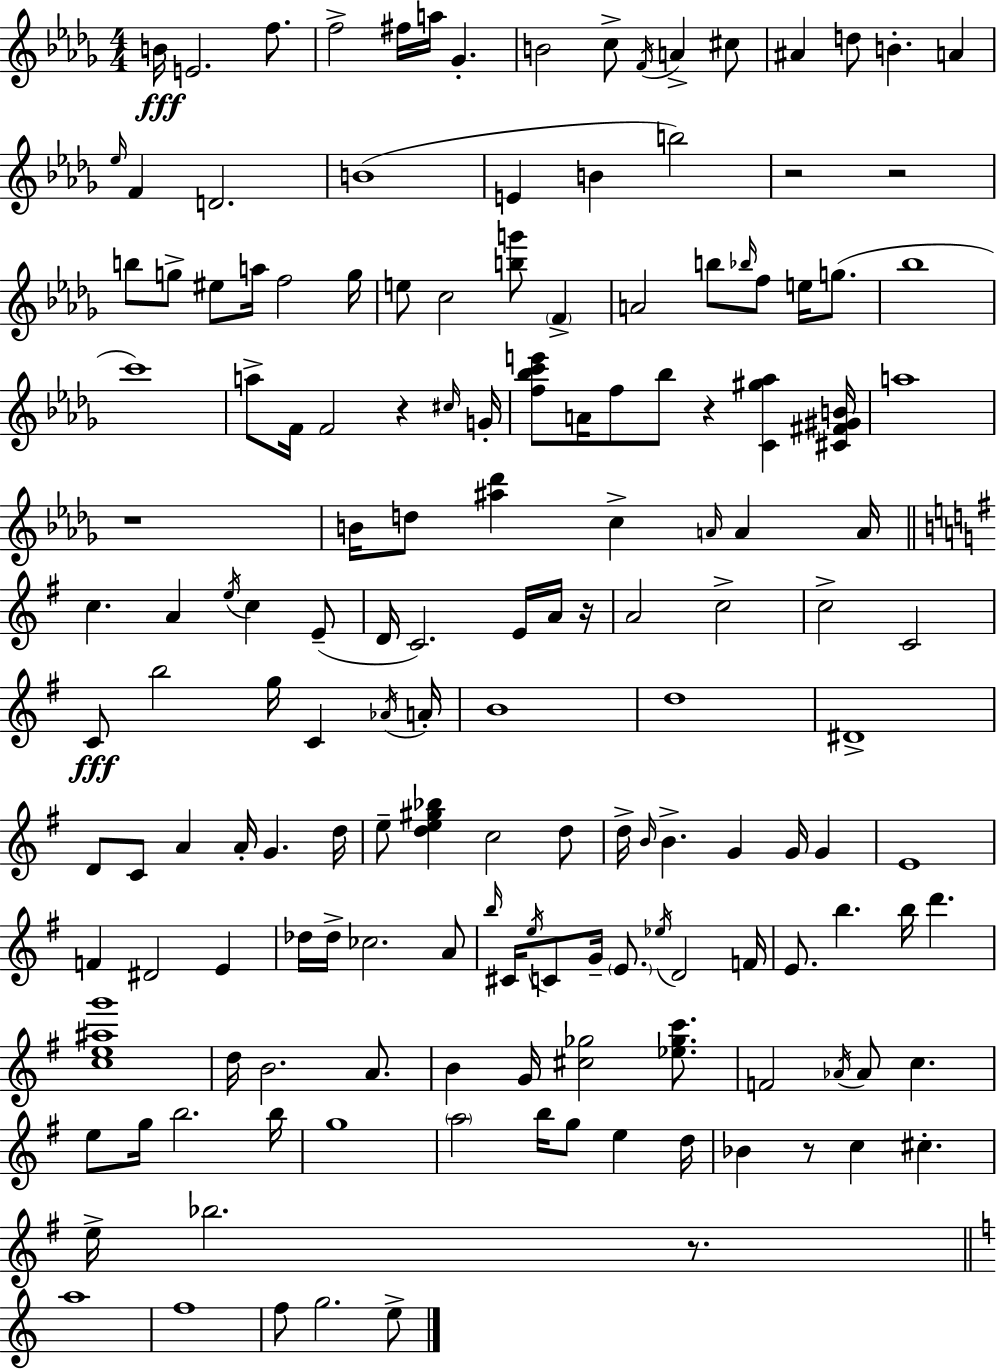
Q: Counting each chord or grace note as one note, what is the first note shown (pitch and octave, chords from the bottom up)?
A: B4